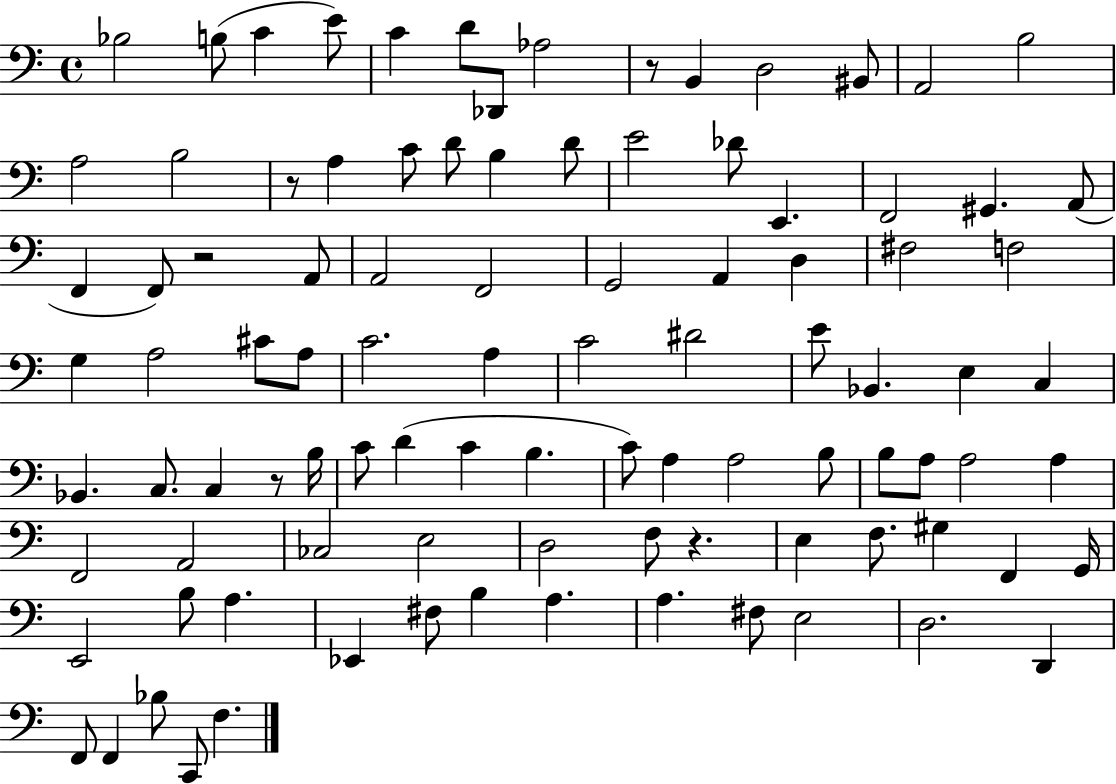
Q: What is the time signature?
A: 4/4